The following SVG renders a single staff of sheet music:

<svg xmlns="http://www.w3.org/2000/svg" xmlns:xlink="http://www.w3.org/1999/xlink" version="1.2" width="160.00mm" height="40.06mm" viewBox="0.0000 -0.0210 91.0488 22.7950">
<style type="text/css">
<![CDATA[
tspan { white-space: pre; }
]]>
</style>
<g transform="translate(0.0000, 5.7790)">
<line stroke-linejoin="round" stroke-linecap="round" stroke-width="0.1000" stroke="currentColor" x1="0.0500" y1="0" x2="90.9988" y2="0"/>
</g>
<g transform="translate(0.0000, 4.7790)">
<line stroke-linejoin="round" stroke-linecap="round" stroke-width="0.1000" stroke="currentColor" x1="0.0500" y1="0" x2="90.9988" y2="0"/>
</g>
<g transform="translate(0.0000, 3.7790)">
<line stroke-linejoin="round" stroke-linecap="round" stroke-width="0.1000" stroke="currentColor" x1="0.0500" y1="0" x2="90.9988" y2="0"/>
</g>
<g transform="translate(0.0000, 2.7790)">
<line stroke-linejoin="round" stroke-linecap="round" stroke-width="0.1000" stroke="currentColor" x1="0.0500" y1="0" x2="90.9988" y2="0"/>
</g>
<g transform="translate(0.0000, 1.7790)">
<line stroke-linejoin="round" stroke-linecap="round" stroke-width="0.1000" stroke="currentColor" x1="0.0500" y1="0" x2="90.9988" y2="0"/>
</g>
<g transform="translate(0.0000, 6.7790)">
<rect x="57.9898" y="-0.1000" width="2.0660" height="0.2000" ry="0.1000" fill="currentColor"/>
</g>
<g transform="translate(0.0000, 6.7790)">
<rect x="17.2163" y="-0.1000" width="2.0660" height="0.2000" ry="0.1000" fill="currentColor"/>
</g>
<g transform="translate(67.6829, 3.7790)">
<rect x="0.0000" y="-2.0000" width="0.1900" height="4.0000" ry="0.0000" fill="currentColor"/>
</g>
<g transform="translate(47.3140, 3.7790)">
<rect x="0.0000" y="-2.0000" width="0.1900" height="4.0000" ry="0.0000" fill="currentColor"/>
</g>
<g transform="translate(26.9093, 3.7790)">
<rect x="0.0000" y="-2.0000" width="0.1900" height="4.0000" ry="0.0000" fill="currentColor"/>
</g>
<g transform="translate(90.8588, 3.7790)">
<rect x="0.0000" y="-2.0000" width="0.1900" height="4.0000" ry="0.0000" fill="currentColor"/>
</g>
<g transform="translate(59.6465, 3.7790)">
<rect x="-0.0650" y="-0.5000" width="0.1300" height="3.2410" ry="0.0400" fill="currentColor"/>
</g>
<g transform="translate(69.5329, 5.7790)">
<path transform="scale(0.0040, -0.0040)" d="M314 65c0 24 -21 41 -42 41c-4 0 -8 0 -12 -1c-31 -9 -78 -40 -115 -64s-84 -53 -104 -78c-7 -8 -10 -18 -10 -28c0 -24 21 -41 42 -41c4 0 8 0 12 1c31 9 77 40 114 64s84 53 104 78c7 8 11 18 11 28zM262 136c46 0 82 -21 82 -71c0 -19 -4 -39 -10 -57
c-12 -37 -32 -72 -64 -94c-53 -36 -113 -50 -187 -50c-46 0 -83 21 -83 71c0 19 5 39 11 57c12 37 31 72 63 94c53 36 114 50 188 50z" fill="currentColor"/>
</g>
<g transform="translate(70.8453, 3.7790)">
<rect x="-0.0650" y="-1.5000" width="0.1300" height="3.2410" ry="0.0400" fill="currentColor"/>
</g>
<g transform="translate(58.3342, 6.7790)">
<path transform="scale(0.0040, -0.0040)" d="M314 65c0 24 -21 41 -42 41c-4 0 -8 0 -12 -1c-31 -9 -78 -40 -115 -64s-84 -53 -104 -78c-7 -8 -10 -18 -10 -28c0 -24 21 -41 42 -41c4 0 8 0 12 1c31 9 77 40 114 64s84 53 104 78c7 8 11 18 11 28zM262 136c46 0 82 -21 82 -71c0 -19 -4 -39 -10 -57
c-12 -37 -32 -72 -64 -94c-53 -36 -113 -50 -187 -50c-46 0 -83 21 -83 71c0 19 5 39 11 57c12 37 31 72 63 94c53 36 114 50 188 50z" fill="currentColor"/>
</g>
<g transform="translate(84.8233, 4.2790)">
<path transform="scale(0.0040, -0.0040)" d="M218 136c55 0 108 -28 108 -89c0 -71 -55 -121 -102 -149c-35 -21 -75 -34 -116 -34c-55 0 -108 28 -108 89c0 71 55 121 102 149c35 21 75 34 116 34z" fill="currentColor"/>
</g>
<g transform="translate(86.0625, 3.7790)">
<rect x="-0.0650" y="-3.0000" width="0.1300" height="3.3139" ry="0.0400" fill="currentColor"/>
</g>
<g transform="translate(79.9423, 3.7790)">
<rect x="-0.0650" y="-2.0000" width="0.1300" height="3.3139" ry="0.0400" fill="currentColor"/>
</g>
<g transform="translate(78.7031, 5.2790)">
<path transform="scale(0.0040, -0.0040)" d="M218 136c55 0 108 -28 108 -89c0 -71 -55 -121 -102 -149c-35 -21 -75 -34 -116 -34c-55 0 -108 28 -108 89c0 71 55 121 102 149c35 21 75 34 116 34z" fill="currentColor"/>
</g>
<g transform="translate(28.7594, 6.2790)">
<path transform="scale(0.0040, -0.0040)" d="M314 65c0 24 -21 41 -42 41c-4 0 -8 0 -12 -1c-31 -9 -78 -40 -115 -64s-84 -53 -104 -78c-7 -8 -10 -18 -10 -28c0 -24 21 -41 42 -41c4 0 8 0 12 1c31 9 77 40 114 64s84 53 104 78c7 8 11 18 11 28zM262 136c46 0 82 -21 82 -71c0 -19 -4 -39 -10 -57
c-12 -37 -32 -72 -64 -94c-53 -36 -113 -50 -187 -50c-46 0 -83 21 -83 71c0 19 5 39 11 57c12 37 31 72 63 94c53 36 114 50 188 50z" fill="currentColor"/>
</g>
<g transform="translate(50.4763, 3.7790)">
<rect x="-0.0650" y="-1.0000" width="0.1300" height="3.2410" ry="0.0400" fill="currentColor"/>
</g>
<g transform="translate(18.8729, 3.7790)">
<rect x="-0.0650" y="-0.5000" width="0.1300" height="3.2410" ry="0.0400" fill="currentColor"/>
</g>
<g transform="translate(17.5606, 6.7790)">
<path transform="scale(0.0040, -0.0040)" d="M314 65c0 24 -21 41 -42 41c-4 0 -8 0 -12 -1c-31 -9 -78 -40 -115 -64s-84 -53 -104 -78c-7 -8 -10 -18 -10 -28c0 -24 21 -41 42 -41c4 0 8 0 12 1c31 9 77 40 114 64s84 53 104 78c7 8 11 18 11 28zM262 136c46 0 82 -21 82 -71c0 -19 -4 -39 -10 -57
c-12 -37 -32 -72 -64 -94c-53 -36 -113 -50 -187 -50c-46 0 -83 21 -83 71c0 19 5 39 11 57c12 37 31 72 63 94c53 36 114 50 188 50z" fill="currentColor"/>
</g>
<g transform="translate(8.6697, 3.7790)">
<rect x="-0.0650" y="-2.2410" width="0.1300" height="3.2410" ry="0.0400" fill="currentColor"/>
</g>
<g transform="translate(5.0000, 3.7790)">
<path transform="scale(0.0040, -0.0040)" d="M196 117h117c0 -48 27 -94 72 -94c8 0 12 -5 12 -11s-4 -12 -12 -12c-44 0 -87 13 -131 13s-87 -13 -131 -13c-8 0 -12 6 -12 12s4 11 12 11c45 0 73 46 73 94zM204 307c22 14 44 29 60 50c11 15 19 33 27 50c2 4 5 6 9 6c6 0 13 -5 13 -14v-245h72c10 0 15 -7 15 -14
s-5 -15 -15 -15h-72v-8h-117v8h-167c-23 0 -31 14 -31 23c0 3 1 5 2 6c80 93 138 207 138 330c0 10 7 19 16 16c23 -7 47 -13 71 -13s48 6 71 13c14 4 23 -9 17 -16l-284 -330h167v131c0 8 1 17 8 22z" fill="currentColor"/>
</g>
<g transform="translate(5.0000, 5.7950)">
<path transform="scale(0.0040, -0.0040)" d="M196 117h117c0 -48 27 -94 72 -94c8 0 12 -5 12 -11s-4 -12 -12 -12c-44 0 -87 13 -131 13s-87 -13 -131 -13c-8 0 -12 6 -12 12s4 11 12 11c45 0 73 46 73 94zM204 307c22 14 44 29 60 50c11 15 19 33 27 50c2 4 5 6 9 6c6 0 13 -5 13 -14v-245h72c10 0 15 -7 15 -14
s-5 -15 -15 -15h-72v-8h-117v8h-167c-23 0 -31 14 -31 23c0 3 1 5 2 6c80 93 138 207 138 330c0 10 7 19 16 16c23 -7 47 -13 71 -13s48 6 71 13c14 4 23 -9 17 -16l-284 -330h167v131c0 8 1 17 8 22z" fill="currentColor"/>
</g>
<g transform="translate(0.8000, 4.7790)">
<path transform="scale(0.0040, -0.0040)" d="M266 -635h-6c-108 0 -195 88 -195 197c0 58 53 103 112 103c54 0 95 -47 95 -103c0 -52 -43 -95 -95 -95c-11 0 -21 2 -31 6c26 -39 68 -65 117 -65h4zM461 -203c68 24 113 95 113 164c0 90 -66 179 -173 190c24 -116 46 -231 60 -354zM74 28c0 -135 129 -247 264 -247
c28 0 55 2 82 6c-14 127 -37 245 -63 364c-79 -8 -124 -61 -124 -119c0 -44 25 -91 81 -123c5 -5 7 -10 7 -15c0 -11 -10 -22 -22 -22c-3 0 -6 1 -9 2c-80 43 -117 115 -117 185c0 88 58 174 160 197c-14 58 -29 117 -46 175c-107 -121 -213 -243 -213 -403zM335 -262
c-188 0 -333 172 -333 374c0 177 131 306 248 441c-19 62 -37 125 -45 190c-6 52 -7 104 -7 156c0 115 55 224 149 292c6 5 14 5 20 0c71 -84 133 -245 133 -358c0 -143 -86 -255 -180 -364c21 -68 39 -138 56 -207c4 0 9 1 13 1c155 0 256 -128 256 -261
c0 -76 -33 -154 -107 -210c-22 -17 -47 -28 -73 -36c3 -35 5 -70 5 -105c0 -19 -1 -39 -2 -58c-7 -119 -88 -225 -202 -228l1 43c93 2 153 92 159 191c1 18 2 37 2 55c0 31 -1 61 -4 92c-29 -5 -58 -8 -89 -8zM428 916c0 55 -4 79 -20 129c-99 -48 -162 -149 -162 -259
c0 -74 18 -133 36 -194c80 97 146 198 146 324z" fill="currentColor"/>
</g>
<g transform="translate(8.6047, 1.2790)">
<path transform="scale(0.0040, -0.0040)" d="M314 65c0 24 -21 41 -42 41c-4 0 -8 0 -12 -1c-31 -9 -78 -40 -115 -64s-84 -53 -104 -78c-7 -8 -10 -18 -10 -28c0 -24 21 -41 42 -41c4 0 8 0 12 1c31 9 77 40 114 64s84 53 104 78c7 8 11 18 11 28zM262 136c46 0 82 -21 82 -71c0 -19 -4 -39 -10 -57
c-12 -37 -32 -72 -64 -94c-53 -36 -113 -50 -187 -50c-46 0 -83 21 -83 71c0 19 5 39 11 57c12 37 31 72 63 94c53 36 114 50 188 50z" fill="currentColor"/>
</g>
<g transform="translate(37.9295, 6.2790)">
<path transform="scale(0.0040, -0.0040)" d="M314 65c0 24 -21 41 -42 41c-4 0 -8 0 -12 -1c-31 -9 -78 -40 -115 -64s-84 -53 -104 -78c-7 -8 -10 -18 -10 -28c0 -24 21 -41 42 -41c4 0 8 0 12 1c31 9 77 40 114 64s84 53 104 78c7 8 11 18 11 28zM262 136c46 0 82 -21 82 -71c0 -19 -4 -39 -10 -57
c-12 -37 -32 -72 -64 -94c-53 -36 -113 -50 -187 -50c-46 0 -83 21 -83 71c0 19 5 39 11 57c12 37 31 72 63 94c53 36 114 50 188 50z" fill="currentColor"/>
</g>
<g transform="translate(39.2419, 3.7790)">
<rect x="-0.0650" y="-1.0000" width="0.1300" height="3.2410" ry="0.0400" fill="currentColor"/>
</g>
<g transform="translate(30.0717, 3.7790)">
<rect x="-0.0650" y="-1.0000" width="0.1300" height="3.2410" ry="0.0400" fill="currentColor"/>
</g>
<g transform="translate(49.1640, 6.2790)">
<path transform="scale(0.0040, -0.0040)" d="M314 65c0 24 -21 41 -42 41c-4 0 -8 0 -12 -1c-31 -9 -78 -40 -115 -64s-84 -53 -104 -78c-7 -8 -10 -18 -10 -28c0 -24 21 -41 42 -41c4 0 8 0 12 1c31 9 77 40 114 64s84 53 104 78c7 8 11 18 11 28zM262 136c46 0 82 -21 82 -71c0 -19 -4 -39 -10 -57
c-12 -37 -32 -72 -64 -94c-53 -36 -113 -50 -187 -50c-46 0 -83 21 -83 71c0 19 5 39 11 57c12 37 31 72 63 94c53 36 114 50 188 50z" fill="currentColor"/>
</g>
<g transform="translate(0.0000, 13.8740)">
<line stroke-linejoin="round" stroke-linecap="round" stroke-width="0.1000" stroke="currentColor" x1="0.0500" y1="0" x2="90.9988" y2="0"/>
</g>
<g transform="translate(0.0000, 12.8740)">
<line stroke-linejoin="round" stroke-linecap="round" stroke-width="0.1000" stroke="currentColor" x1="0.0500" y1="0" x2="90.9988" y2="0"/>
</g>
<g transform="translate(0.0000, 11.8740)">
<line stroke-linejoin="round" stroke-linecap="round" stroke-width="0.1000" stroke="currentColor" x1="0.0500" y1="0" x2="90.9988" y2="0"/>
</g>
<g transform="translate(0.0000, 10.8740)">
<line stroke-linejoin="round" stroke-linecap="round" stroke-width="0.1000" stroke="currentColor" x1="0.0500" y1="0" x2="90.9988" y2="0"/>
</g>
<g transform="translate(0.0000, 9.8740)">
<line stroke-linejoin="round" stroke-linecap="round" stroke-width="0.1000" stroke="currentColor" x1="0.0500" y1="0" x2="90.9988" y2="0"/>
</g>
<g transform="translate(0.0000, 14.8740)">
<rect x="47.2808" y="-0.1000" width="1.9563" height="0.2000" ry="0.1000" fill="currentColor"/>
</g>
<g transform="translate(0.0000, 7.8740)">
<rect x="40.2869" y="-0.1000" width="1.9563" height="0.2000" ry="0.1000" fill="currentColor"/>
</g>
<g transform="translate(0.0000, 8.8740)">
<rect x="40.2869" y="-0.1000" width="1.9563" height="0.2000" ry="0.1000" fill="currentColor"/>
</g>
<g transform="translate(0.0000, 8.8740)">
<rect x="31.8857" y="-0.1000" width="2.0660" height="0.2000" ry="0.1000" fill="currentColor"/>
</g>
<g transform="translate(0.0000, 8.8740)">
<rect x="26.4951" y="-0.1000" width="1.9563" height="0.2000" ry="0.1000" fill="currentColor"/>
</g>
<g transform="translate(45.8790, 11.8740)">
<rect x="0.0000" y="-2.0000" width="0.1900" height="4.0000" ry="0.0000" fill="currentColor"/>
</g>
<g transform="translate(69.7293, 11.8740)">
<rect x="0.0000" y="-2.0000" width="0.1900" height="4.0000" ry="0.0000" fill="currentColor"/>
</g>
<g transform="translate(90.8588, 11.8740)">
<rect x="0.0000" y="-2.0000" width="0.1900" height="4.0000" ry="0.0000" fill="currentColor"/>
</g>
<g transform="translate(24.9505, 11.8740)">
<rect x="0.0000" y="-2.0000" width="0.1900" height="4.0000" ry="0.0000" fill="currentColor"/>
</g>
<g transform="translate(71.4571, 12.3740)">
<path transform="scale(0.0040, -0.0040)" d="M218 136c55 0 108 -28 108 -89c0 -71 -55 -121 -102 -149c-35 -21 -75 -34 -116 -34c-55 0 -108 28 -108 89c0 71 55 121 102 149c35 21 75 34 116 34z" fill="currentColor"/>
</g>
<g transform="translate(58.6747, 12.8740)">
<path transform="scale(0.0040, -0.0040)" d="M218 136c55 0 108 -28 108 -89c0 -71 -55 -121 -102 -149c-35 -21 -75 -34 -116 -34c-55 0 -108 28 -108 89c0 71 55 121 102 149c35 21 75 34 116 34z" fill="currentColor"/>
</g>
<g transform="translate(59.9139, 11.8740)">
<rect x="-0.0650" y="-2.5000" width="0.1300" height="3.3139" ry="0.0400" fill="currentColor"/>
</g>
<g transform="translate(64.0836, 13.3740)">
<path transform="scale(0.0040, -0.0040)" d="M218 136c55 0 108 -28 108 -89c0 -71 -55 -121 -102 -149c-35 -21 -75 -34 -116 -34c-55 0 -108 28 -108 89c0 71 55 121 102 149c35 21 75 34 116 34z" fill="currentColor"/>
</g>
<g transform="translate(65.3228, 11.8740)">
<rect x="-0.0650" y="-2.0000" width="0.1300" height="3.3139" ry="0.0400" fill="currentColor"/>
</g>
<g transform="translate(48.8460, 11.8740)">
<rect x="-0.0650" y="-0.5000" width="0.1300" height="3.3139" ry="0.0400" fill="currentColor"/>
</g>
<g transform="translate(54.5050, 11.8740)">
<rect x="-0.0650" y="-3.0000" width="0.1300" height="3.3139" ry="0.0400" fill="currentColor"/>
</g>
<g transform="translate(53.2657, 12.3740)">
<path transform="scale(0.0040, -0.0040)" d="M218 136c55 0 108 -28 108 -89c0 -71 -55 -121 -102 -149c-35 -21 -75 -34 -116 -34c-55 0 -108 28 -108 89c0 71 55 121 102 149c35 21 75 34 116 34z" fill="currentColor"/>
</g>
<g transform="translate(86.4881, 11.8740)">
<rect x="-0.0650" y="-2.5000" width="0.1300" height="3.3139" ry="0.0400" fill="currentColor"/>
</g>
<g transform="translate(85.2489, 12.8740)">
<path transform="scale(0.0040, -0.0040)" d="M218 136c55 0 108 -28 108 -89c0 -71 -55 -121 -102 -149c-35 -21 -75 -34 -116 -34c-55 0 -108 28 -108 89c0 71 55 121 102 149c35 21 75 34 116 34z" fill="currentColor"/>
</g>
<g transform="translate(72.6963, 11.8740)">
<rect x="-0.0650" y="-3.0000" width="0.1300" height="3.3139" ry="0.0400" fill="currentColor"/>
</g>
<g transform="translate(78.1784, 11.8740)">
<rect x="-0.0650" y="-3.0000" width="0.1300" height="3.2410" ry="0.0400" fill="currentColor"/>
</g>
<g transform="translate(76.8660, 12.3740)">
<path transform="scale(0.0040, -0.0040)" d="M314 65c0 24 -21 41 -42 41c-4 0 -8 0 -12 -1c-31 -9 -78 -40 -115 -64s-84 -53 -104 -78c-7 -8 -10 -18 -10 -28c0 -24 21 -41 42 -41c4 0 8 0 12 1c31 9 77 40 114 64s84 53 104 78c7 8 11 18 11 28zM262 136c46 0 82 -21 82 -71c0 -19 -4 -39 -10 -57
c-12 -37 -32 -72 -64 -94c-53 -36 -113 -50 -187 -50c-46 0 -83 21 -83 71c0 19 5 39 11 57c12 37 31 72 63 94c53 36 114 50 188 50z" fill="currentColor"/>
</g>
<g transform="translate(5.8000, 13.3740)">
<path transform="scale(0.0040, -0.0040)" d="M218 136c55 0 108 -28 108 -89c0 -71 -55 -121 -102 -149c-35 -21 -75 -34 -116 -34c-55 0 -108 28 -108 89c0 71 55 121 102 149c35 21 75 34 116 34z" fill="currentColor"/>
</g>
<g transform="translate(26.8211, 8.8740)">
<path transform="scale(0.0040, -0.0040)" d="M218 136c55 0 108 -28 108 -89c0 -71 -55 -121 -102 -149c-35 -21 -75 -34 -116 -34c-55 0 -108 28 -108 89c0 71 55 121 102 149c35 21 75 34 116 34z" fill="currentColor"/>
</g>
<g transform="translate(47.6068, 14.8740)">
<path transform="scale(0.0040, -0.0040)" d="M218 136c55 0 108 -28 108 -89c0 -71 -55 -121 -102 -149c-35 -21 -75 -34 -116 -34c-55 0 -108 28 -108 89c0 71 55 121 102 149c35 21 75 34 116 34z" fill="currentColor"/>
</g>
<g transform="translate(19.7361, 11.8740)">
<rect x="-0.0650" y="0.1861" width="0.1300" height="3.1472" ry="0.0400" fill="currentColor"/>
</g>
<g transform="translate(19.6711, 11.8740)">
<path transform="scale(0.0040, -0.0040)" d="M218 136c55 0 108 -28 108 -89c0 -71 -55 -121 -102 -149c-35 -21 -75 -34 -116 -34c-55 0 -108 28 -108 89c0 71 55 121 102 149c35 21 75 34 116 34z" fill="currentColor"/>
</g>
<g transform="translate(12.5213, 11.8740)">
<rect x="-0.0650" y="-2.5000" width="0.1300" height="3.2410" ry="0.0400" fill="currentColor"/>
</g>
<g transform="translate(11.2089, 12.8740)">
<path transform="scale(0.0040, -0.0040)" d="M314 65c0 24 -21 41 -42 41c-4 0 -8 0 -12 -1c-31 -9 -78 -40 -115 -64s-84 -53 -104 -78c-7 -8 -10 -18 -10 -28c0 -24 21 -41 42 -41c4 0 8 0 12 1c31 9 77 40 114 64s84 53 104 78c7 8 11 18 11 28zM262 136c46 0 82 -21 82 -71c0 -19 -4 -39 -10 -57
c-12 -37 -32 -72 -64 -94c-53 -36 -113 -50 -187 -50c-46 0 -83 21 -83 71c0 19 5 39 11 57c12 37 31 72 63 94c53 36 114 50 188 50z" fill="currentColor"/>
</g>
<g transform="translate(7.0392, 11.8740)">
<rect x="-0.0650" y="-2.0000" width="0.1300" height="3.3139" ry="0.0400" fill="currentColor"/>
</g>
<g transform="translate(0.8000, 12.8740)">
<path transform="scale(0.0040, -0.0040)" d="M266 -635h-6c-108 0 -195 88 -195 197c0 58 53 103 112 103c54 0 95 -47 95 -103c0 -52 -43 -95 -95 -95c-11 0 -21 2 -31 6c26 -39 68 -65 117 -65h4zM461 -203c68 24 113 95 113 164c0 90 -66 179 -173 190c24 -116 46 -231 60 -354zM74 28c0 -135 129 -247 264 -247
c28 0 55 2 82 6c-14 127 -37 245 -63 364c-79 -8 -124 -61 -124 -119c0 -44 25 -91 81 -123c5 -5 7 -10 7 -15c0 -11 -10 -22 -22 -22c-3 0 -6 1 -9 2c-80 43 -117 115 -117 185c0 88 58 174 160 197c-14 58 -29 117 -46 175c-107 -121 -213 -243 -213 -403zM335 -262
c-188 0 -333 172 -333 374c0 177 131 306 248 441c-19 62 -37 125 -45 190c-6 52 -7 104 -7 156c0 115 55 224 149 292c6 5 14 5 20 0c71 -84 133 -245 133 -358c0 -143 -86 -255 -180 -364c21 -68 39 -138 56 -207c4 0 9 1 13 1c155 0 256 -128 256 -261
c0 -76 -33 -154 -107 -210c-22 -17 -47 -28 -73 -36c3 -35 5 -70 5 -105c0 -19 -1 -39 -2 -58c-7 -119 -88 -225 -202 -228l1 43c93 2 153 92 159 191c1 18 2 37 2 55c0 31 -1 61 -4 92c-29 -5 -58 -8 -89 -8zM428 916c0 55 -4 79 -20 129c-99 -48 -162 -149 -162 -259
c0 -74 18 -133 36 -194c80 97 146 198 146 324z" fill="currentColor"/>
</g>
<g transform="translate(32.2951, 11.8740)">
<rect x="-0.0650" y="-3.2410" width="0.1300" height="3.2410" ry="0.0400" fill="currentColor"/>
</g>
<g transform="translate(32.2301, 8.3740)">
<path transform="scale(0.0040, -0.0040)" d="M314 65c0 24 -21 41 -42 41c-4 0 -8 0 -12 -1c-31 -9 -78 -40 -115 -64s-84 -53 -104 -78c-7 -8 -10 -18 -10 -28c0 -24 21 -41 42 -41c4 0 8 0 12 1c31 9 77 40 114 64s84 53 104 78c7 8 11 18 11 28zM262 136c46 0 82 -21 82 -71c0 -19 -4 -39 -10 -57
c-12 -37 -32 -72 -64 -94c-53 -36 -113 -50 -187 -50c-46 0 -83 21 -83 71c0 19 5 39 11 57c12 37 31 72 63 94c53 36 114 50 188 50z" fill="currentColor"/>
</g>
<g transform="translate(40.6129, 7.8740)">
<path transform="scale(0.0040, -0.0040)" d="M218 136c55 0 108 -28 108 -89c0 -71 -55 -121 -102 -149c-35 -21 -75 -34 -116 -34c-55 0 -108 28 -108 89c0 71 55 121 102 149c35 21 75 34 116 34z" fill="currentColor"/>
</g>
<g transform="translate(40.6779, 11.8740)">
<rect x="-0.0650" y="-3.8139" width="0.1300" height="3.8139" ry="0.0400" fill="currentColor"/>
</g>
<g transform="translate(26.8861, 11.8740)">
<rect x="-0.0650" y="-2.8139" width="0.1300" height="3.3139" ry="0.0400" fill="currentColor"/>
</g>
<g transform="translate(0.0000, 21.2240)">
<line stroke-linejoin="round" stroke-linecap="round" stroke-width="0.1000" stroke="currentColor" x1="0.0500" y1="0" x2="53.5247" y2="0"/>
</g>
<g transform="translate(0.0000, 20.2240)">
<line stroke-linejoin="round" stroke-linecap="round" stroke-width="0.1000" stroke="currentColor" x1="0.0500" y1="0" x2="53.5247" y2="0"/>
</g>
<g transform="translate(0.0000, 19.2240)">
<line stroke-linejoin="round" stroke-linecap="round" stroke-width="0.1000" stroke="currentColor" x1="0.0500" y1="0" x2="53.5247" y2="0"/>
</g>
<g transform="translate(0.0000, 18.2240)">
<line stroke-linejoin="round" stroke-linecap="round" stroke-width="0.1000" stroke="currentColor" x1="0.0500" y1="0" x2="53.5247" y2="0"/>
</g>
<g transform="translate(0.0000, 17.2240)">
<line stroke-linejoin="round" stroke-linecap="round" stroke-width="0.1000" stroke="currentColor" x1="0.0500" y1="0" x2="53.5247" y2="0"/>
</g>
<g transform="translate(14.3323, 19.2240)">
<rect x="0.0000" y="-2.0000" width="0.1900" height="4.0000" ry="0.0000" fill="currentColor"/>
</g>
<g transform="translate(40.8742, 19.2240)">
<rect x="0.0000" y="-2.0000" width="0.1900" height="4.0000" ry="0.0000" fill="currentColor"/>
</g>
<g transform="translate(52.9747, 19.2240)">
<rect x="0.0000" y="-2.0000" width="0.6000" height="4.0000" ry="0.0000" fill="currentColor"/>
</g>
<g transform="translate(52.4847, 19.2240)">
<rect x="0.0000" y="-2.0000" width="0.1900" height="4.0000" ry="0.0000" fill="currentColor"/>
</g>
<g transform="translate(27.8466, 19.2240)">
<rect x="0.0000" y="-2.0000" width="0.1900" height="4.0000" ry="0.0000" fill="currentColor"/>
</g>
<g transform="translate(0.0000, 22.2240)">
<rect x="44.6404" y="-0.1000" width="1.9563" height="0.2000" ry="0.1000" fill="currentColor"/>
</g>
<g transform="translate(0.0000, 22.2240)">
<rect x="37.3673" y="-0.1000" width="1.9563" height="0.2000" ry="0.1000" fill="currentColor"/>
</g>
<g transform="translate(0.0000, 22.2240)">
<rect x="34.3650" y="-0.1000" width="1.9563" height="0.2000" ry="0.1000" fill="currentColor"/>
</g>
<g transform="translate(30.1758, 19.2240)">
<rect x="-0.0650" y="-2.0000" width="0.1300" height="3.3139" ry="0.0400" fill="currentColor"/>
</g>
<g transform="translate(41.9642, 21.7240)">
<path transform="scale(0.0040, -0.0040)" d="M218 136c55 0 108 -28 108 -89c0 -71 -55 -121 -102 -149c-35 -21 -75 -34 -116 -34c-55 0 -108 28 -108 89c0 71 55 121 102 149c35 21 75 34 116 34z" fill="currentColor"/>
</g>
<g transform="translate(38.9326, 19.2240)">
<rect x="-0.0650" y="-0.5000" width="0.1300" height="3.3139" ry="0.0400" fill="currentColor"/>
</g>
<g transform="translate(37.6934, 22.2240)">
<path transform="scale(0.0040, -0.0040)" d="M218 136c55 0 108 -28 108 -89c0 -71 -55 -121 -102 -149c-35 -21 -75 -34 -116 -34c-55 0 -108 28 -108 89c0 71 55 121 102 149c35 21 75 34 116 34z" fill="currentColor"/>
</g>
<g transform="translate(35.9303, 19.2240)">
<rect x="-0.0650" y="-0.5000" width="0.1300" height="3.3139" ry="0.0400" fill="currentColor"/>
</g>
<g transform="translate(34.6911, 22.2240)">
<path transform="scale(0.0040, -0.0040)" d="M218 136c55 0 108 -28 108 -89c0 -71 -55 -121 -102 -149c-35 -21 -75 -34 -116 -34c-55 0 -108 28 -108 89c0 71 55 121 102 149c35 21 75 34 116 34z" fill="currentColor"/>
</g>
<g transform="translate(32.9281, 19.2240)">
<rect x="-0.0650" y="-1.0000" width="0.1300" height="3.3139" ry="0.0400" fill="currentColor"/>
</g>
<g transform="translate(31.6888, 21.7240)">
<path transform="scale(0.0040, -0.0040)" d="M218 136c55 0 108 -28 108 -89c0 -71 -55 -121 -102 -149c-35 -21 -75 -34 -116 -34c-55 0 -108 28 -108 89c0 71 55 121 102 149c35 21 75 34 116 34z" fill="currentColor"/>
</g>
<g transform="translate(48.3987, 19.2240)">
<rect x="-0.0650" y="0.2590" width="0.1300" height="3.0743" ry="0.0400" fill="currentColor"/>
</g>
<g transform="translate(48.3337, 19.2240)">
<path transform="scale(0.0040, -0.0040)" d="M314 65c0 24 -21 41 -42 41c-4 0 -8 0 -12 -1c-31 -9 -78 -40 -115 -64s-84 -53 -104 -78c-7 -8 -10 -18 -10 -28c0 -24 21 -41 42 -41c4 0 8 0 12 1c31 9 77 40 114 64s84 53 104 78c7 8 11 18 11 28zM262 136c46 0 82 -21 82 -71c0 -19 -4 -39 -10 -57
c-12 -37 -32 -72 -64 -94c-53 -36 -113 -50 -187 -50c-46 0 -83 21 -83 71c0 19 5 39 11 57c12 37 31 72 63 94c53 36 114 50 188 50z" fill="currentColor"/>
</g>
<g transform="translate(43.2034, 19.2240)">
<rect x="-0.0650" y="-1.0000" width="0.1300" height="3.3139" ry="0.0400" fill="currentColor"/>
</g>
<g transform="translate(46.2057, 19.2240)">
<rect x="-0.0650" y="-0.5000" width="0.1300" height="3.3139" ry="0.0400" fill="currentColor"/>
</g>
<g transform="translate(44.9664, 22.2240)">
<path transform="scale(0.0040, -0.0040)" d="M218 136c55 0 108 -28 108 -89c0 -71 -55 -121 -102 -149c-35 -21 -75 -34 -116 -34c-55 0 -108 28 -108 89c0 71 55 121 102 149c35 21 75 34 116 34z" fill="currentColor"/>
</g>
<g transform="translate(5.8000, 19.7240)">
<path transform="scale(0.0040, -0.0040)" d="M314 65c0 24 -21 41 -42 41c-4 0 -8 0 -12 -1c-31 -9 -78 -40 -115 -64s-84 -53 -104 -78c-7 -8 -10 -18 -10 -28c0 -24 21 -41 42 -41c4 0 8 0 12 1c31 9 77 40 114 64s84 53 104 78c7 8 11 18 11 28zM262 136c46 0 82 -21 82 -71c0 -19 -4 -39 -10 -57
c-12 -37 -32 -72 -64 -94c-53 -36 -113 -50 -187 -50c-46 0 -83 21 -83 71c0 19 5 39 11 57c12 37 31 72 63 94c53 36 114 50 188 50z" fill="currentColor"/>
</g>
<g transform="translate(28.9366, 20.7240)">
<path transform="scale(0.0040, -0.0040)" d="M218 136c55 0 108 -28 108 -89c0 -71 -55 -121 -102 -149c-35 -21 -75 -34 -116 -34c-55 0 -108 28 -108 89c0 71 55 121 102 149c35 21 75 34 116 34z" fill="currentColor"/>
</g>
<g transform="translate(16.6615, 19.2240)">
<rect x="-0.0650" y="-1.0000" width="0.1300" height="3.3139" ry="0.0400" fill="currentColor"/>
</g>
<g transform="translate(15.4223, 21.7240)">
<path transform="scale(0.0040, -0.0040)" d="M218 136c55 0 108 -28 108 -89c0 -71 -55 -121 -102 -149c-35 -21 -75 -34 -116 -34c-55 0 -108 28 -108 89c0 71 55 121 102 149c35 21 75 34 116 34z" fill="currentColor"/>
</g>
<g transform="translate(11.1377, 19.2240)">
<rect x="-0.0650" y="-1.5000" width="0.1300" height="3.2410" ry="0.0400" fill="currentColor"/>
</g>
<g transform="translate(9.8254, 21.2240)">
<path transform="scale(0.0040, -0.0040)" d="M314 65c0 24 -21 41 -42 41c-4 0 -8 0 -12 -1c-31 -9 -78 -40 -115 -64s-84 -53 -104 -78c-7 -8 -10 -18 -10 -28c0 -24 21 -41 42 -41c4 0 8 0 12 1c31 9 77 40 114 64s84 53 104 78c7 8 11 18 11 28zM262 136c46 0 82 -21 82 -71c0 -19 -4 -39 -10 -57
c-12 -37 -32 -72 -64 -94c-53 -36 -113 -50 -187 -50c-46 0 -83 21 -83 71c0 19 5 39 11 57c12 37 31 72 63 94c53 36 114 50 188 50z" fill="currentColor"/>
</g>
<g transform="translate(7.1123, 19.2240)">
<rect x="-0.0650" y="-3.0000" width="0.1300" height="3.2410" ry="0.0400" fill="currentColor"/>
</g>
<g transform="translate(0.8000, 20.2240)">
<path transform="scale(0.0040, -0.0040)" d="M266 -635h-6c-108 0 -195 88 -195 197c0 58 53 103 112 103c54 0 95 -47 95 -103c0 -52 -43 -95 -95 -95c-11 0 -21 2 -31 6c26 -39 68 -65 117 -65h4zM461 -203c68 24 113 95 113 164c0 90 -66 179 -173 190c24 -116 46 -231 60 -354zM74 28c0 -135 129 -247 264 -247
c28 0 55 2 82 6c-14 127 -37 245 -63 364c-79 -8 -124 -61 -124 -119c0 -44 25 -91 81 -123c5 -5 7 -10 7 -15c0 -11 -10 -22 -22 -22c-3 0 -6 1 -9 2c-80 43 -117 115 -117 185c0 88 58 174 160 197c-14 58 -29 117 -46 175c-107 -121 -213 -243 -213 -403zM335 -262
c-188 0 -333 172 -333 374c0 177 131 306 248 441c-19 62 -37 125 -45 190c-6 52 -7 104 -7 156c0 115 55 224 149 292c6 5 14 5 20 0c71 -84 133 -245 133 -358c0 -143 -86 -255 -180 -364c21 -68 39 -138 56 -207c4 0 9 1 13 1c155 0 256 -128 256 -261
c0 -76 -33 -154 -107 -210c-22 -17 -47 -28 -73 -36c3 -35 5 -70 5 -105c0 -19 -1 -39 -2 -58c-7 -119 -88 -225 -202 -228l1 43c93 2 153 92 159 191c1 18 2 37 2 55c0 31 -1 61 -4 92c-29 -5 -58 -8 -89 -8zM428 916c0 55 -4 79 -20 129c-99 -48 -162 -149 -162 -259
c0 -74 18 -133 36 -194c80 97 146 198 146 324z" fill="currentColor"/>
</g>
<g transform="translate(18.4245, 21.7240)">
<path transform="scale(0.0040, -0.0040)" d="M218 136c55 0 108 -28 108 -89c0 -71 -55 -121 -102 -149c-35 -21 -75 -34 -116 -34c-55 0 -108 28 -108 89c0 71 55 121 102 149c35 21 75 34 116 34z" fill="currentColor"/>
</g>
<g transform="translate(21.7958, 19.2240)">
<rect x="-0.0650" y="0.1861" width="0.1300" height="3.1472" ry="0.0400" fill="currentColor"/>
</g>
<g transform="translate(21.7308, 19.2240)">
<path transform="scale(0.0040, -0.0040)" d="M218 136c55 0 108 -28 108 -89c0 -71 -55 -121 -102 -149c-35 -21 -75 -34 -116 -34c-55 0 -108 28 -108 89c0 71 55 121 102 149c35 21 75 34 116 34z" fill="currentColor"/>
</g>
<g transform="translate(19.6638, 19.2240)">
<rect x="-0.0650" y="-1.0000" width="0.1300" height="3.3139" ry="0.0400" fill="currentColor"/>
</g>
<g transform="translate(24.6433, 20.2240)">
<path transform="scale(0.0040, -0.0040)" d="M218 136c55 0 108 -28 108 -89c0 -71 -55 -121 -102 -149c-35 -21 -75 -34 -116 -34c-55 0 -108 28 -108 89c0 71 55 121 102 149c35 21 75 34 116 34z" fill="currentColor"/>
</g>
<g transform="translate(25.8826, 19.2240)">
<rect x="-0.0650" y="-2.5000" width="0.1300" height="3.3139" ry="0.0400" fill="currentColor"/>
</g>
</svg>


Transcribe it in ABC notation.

X:1
T:
M:4/4
L:1/8
K:C
g4 C4 | D4 D4 | D4 C4 | E4 F2 A2 |
F2 G4 B2 | a2 b4 c'2 | C2 A2 G2 F2 | A2 A4 G2 |
A4 E4 | D2 D2 B2 G2 | F2 D2 C2 C2 | D2 C2 B4 |]